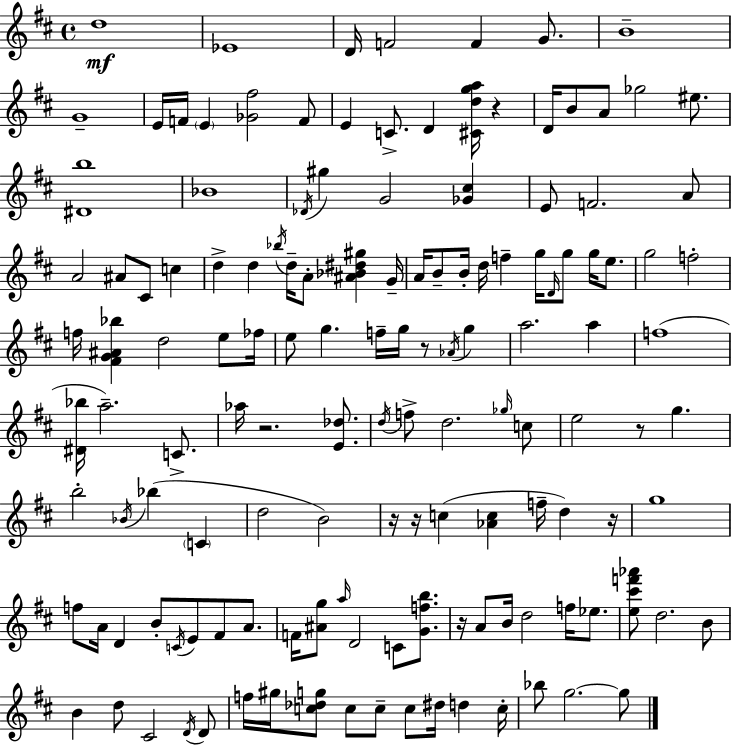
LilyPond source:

{
  \clef treble
  \time 4/4
  \defaultTimeSignature
  \key d \major
  d''1\mf | ees'1 | d'16 f'2 f'4 g'8. | b'1-- | \break g'1-- | e'16 f'16 \parenthesize e'4 <ges' fis''>2 f'8 | e'4 c'8.-> d'4 <cis' d'' g'' a''>16 r4 | d'16 b'8 a'8 ges''2 eis''8. | \break <dis' b''>1 | bes'1 | \acciaccatura { des'16 } gis''4 g'2 <ges' cis''>4 | e'8 f'2. a'8 | \break a'2 ais'8 cis'8 c''4 | d''4-> d''4 \acciaccatura { bes''16 } d''16-- a'8-. <ais' bes' dis'' gis''>4 g'16-- | a'16 b'8-- b'16-. d''16 f''4-- g''16 \grace { d'16 } g''8 g''16 e''8. | g''2 f''2-. | \break f''16 <fis' g' ais' bes''>4 d''2 e''8 fes''16 | e''8 g''4. f''16-- g''16 r8 \acciaccatura { aes'16 } g''4 | a''2. a''4 | f''1( | \break <dis' bes''>16 a''2.--) c'8.-> | aes''16 r2. <e' des''>8. | \acciaccatura { d''16 } f''8-> d''2. \grace { ges''16 } c''8 | e''2 r8 g''4. | \break b''2-. \acciaccatura { bes'16 } bes''4( \parenthesize c'4 | d''2 b'2) | r16 r16 c''4( <aes' c''>4 f''16-- d''4) r16 | g''1 | \break f''8 a'16 d'4 b'8-. \acciaccatura { c'16 } e'8 fis'8 a'8. | f'16 <ais' g''>8 \grace { a''16 } d'2 c'8 <g' f'' b''>8. | r16 a'8 b'16 d''2 f''16 ees''8. | <e'' cis''' f''' aes'''>8 d''2. b'8 | \break b'4 d''8 cis'2 \acciaccatura { d'16 } d'8 | f''16 gis''16 <c'' des'' g''>8 c''8 c''8-- c''8 dis''16 d''4 c''16-. | bes''8 g''2.~ g''8 | \bar "|."
}